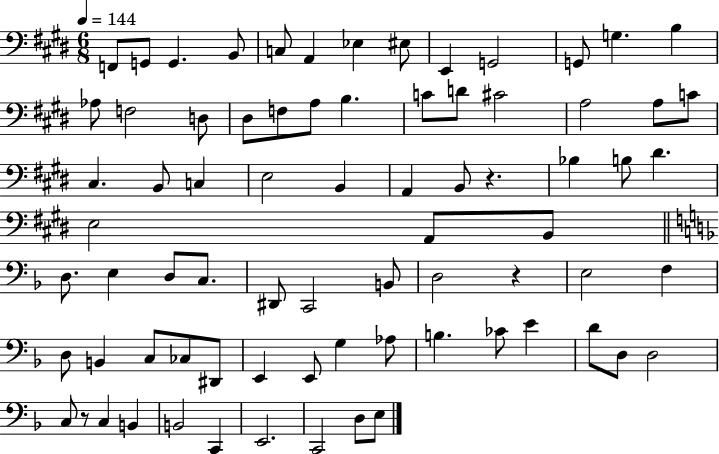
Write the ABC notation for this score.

X:1
T:
M:6/8
L:1/8
Q:1/4=144
K:E clef=bass
=F,, =G,, =G,,3 B,, | =C, A,,2 _E,2 ^E, | E,,2 =G,,4 | =G,, =G,3 B,2 |
_A, =F,4 =D, | D, =F, A, B,3 | =C =D ^C4 | A,4 A, =C |
C,3 B,, =C,2 | E,4 B,,2 | A,,2 B,, z3 | _B,2 =B, D3 |
E,4 A,, B,, ||
K:F clef=bass
D,3/2 E,2 D, C,3/2 | ^D,, C,,4 =B,, | D,4 z2 | E,4 F,2 |
D, =B,,2 C, _C, ^D,, | E,,2 E,, G,2 _A, | =B,3 _C E2 | D D, D,4 |
C, z C,2 =B,,2 | =B,,4 C,,2 | E,,6 | C,,4 D, E, |]